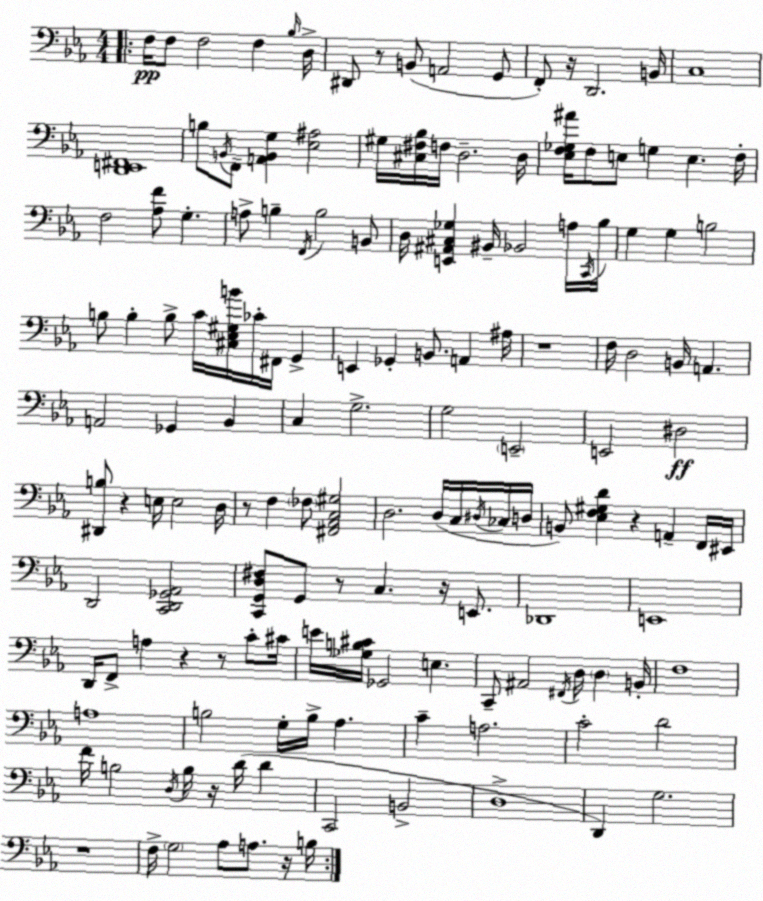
X:1
T:
M:4/4
L:1/8
K:Eb clef=bass
|: !pp!F,/2 F, F,4 F,2 {B,/2} !accent!D,/2 | ^D,, z (=B,, =A,,4 G,, | .F,,) z/2 D,,6 =B,,/2 | C,8 |
[D,,=E,,^F,,]8 | =B, {/=B,,/2} !tenuto!F,, [=A,,=B,,G,]2 [E,^A,]4 | ^G,/2 [^C,^F,B,]/2 =F,/2 !tenuto!D,6 D,/2 | [E,F,_G,^A]/2 F, =E, =G,2 =E,3 .F,/2 |
F,4 [A,F] .G,3 | !accent!=A, !tenuto!=B,2 {/F,,/2} =B,4 =B,, | D,/2 [=E,,^A,,^C,_G,]2 !tenuto!^B,,/2 _B,,4 =A,/2 {/=C,,/2} _B,/2 | G,2 G,2 =B,4 |
=B, .=B,2 !accent!=B, C/2 [^C,E,^G,=B]/2 ._C/2 ^F,,/2 !accent!=G,,2 | =E,,2 ._G,,2 =B,,3/2 =A,,2 ^A,/2 | z8 | F,/2 D,4 =B,,/2 =A,,3 |
=A,,4 _G,,2 B,,2 | C,2 !accent!G,6 | G,4 !tenuto!=E,,4 | =E,,4 !ff!^D,4 |
[^D,,=B,] z2 =E,/2 =E,4 =D,/2 | z F,2 _F, [^F,,A,,C,^G,]4 | D,6 (D,/2 C,/2 {/^D,/2} _C,/2 =D,/2 | =B,,) [E,F,^G,D]2 z2 !tenuto!=A,,2 F,,/2 ^E,,/2 |
D,,4 [C,,D,,_G,,A,,]4 | [C,,G,,D,^F,] G,, z C,3 z/2 =E,,3/2 | _D,,8 | =E,,8 |
D,,/2 !accent!F,, =A,2 z2 z .C ^C/2 | =E/2 [_G,=B,^C]/2 _G,,4 =E,3 | !tenuto!C,, ^A,,4 {/^F,,/2} D,/2 D,2 .=B,,/2 | F,8 |
=A,8 | =B,4 .G,/2 !accent!=B,/2 A,3 | !tenuto!C2 =A,6 | .C4 D4 |
F/2 =B,4 {/D,/2} =B,/2 z/2 (D/2 D2 | C,,4 !accent!=B,,4 | !accent!D,8 | D,,2) G,6 |
z8 | !accent!F,/2 G,4 A, =A,3/2 z/2 =B,/2 :|